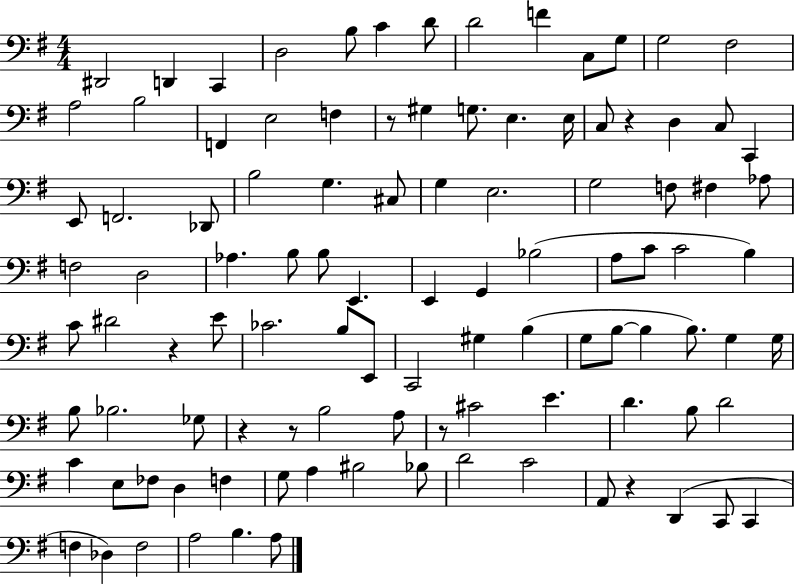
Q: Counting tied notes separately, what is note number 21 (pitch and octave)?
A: E3